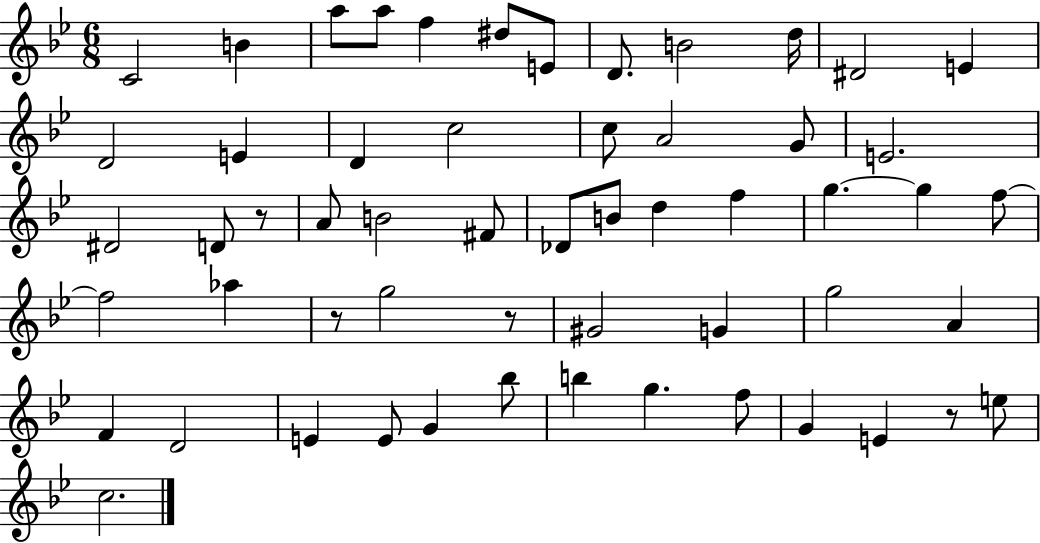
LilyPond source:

{
  \clef treble
  \numericTimeSignature
  \time 6/8
  \key bes \major
  c'2 b'4 | a''8 a''8 f''4 dis''8 e'8 | d'8. b'2 d''16 | dis'2 e'4 | \break d'2 e'4 | d'4 c''2 | c''8 a'2 g'8 | e'2. | \break dis'2 d'8 r8 | a'8 b'2 fis'8 | des'8 b'8 d''4 f''4 | g''4.~ g''4 f''8~ | \break f''2 aes''4 | r8 g''2 r8 | gis'2 g'4 | g''2 a'4 | \break f'4 d'2 | e'4 e'8 g'4 bes''8 | b''4 g''4. f''8 | g'4 e'4 r8 e''8 | \break c''2. | \bar "|."
}